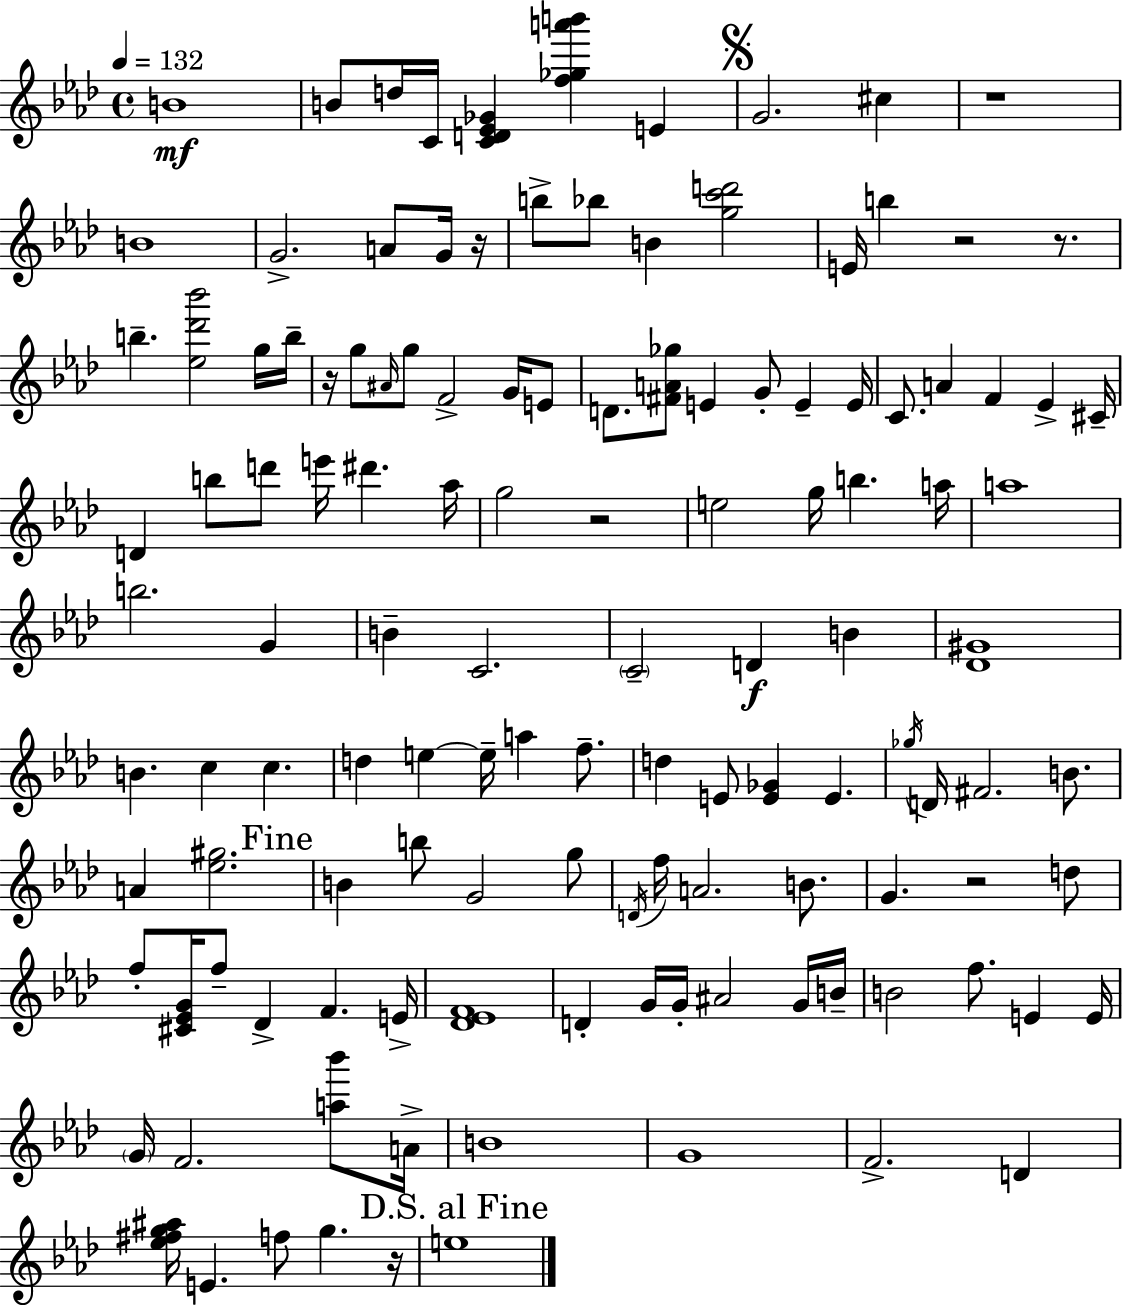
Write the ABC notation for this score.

X:1
T:
M:C
L:1/8
Q:1/4=132
K:Ab
!mf!=B8 | =B =d/2 C/2 [C=DE_G]2 [f_g=a'=b']2 =E2 !segno!| G6 ^c2 | z8 |
=B8 | !accent!G6 =A G/2 z/2 | !accent!=b _b =B2 [gc'=d']4 | =E/2 =b2 z4 z3/2 |
!tenuto!=b3 [ed'_b']4 g/2 !tenuto!=b/2 | z/2 g {^A/2} g !accent!F4 G/2 =E | =D3/2 [^F=A_g] =E2 .=G !tenuto!=E2 =E/2 | C3/2 =A2 F2 !accent!E2 !tenuto!^C/2 |
=D2 =b =d' =e'/2 ^d'3 a/2 | g4 z4 | =e4 g/2 =b3 =a/2 | =a8 |
=b6 G2 | !tenuto!=B2 C6 | !tenuto!C4 !f!=D2 =B2 | [D^G]8 |
=B3 c2 c3 | =d2 =e2- !tenuto!=e/2 =a2 !tenuto!f3/2 | =d2 =E [=E_G]2 =E3 | {/_g/2} =D/2 ^F6 =B3/2 |
=A2 [e^g]6 "^Fine"| =B2 =b G4 g | {/=D/2} f/2 =A6 =B3/2 | G3 z4 =d |
.f [^CEG]/2 !tenuto!f !accent!D2 F3 !accent!=E/2 | [DEF]8 | .=D2 G/2 .G/2 ^A4 G/2 !tenuto!=B/2 | =B4 f3/2 =E2 =E/2 |
G/2 F6 [=ab'] !accent!=A/2 | =B8 | G8 | !accent!F6 =D2 |
[e^fg^a]/2 =E3 =f g3 z/2 | =e8 "^D.S. al Fine"|]